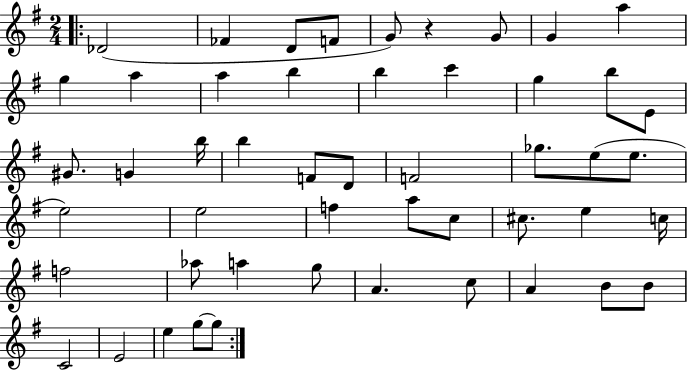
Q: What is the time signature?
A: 2/4